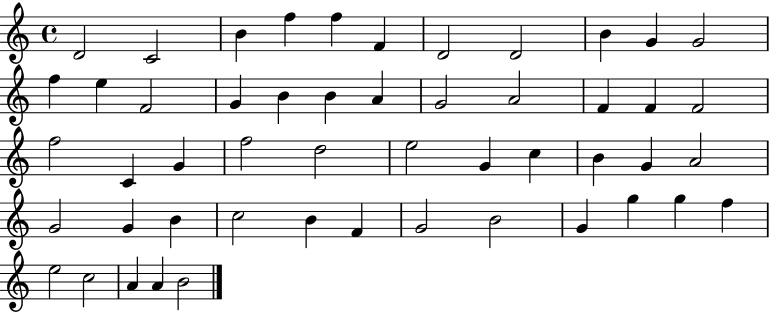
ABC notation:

X:1
T:
M:C
L:1/8
K:C
D4 C4 | B2 f2 f2 F2 | D4 D4 | B2 G2 G4 |
f2 e2 F4 | G2 B2 B2 A2 | G4 A4 | F2 F2 F4 |
f4 C2 G2 | f4 d4 | e4 G2 c2 | B2 G2 A4 |
G4 G2 B2 | c4 B2 F2 | G4 B4 | G2 g2 g2 f2 |
e4 c4 | A2 A2 B4 |]